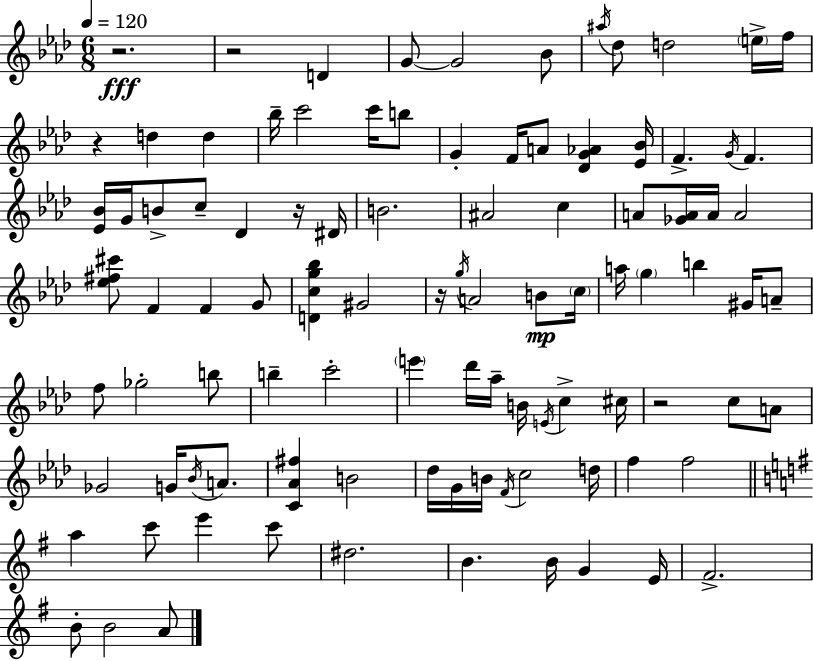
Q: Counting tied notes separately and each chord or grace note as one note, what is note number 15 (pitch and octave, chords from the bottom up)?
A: B5